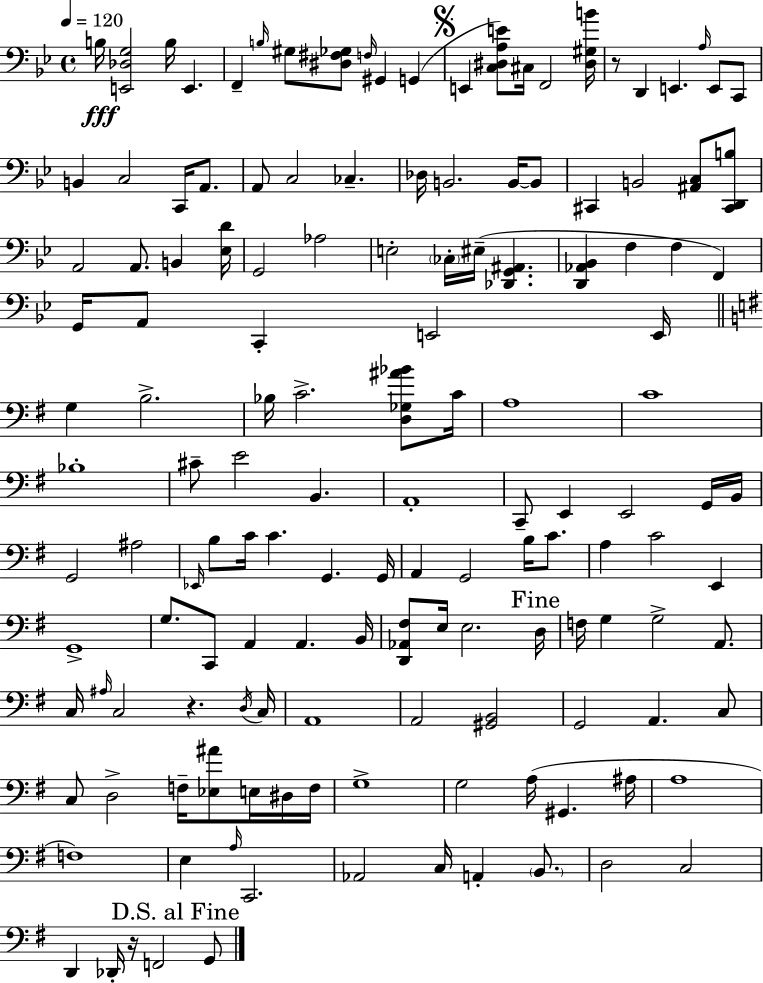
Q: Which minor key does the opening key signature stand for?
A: G minor